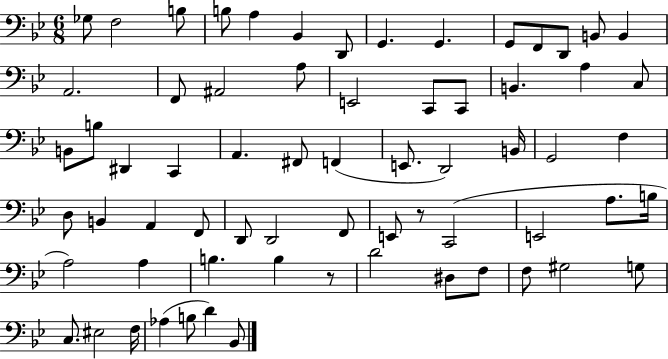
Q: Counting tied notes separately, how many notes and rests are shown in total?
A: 67